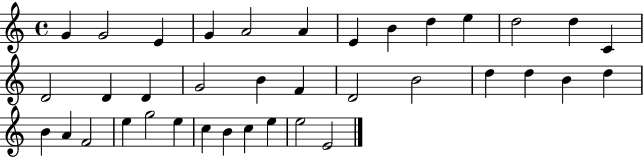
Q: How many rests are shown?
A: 0